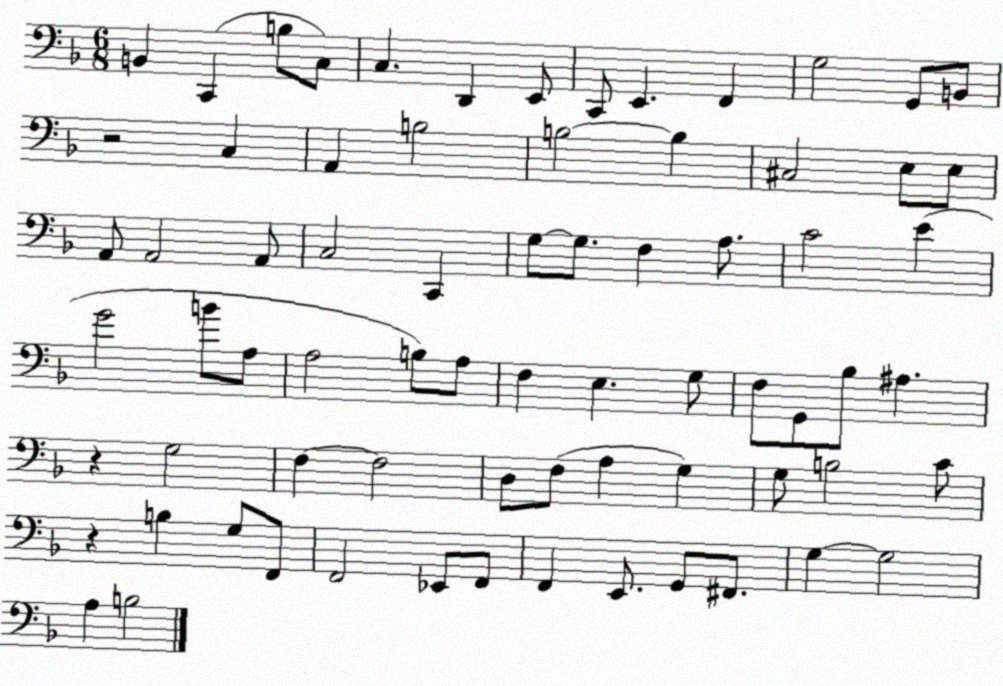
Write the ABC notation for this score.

X:1
T:
M:6/8
L:1/8
K:F clef=bass
=B,,2 (C,,2 =B, C,) | C,3 D,,2 E,, | C,, E,,3 F,,2 | G,4 G,, =B,, |
z4 C,2 | A,,2 =B,4 | =B,4- =B,2 | ^C,4 E, E, |
A,, A,,4 A,, | C,4 C,,2 | G,- G,3/2 F,2 A,3/2 | C4 (E2 |
G4 =B A, | A,4 =B,) A, | F,2 E,3 G, | F, G,, B, ^A,3 |
z2 G,4 | F,2- F,4 | D, (F, A,2 G,2) | G, =B,4 C |
z2 =B,2 G, F,, | F,,4 _E,, F,, | F,,2 E,,3/2 G,, ^F,,3/2 | G,2- G,4 |
A,2 =B,4 |]